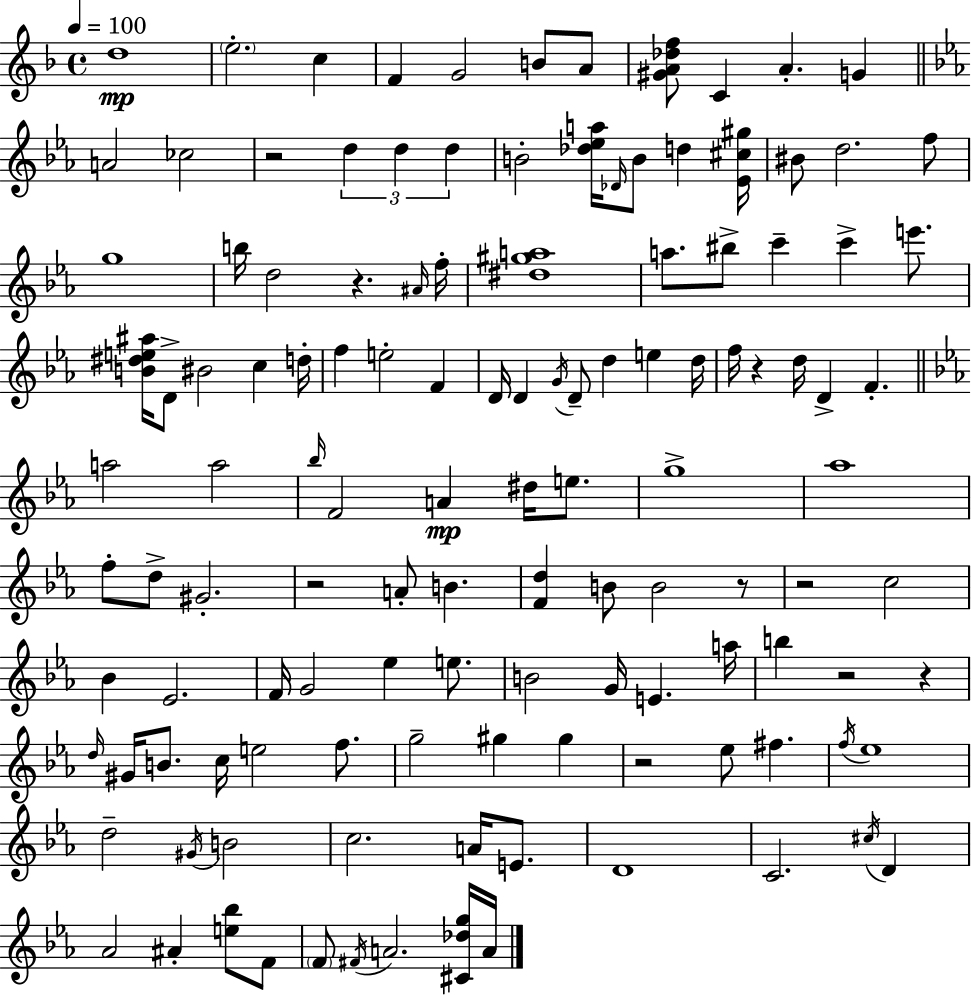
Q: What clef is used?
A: treble